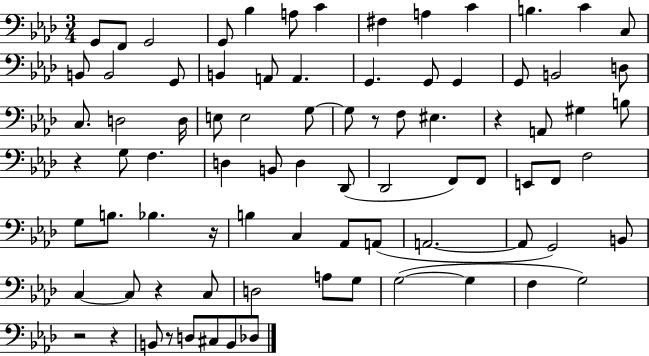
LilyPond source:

{
  \clef bass
  \numericTimeSignature
  \time 3/4
  \key aes \major
  g,8 f,8 g,2 | g,8 bes4 a8 c'4 | fis4 a4 c'4 | b4. c'4 c8 | \break b,8 b,2 g,8 | b,4 a,8 a,4. | g,4. g,8 g,4 | g,8 b,2 d8 | \break c8. d2 d16 | e8 e2 g8~ | g8 r8 f8 eis4. | r4 a,8 gis4 b8 | \break r4 g8 f4. | d4 b,8 d4 des,8( | des,2 f,8) f,8 | e,8 f,8 f2 | \break g8 b8. bes4. r16 | b4 c4 aes,8 a,8( | a,2.~ | a,8 g,2) b,8 | \break c4~ c8 r4 c8 | d2 a8 g8 | g2~( g4 | f4 g2) | \break r2 r4 | b,8 r8 d8 cis8 b,8 des8 | \bar "|."
}